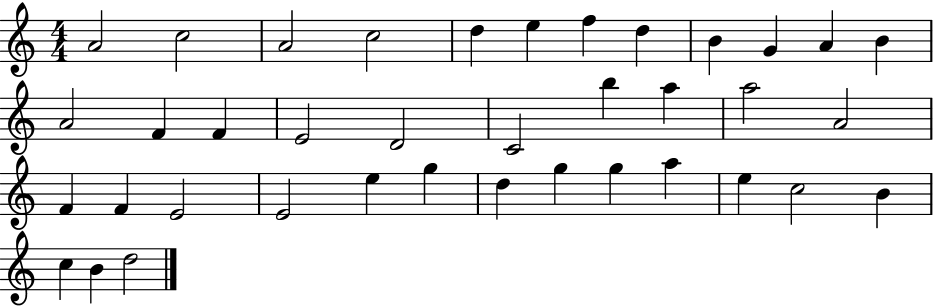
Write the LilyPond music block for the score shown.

{
  \clef treble
  \numericTimeSignature
  \time 4/4
  \key c \major
  a'2 c''2 | a'2 c''2 | d''4 e''4 f''4 d''4 | b'4 g'4 a'4 b'4 | \break a'2 f'4 f'4 | e'2 d'2 | c'2 b''4 a''4 | a''2 a'2 | \break f'4 f'4 e'2 | e'2 e''4 g''4 | d''4 g''4 g''4 a''4 | e''4 c''2 b'4 | \break c''4 b'4 d''2 | \bar "|."
}